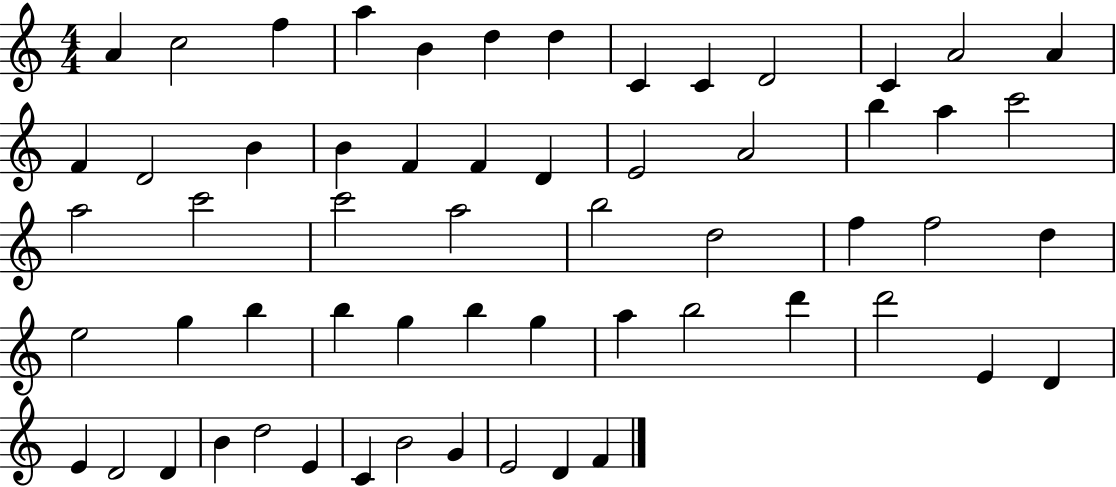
A4/q C5/h F5/q A5/q B4/q D5/q D5/q C4/q C4/q D4/h C4/q A4/h A4/q F4/q D4/h B4/q B4/q F4/q F4/q D4/q E4/h A4/h B5/q A5/q C6/h A5/h C6/h C6/h A5/h B5/h D5/h F5/q F5/h D5/q E5/h G5/q B5/q B5/q G5/q B5/q G5/q A5/q B5/h D6/q D6/h E4/q D4/q E4/q D4/h D4/q B4/q D5/h E4/q C4/q B4/h G4/q E4/h D4/q F4/q